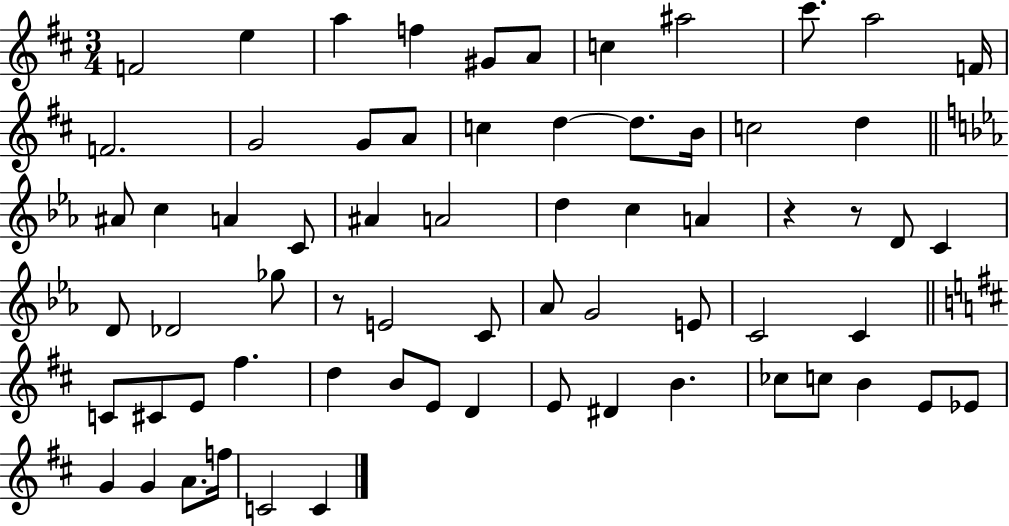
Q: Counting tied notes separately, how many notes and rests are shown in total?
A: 67